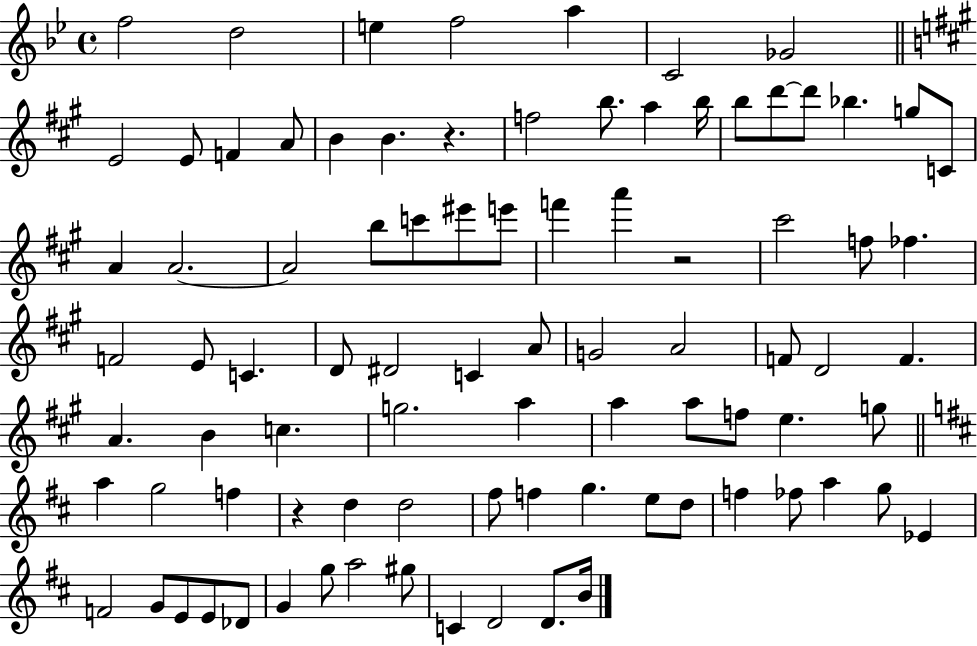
{
  \clef treble
  \time 4/4
  \defaultTimeSignature
  \key bes \major
  f''2 d''2 | e''4 f''2 a''4 | c'2 ges'2 | \bar "||" \break \key a \major e'2 e'8 f'4 a'8 | b'4 b'4. r4. | f''2 b''8. a''4 b''16 | b''8 d'''8~ d'''8 bes''4. g''8 c'8 | \break a'4 a'2.~ | a'2 b''8 c'''8 eis'''8 e'''8 | f'''4 a'''4 r2 | cis'''2 f''8 fes''4. | \break f'2 e'8 c'4. | d'8 dis'2 c'4 a'8 | g'2 a'2 | f'8 d'2 f'4. | \break a'4. b'4 c''4. | g''2. a''4 | a''4 a''8 f''8 e''4. g''8 | \bar "||" \break \key b \minor a''4 g''2 f''4 | r4 d''4 d''2 | fis''8 f''4 g''4. e''8 d''8 | f''4 fes''8 a''4 g''8 ees'4 | \break f'2 g'8 e'8 e'8 des'8 | g'4 g''8 a''2 gis''8 | c'4 d'2 d'8. b'16 | \bar "|."
}